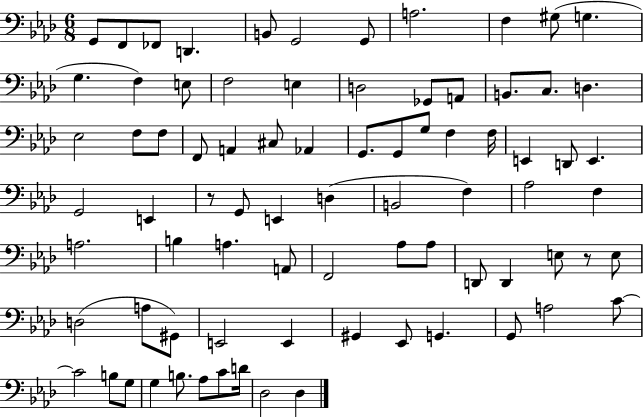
X:1
T:
M:6/8
L:1/8
K:Ab clef=bass
G,, F,, _F,, =D,,3 | =B,, G,,4 G,, | =A,6 | F,2 (^G, =G,3 |
G,3 F,2) =E, | F,4 =E,2 | =D,4 _G,, =A,, | =B,,3/2 C,3/2 =D,3 |
E,4 F, F, | F,, =A,,2 ^C, _A,,2 | G,,3/2 G,, G, F,2 F,/2 | =E,,2 =D,, =E,,3 |
G,,4 =E,,2 | z G,, =E,,2 (=D,2 | =B,,4 F,2) | A,4 F,2 |
=A,6 | =B,2 =A,3 =A,, | F,,4 A, A, | =D,, =D,,2 =E, z =E, |
(=D,4 =A, ^G,,) | =E,,4 =E,,2 | ^G,,2 E,, =G,,3 | G,, =A,4 C- |
C4 =B, G, | G,2 =B,3/2 A, C =D/2 | D,4 D,2 |]